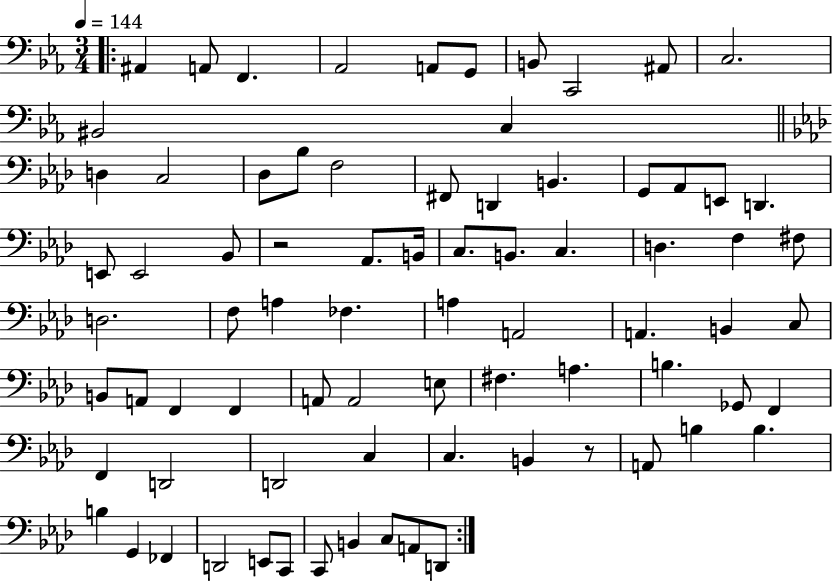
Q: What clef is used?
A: bass